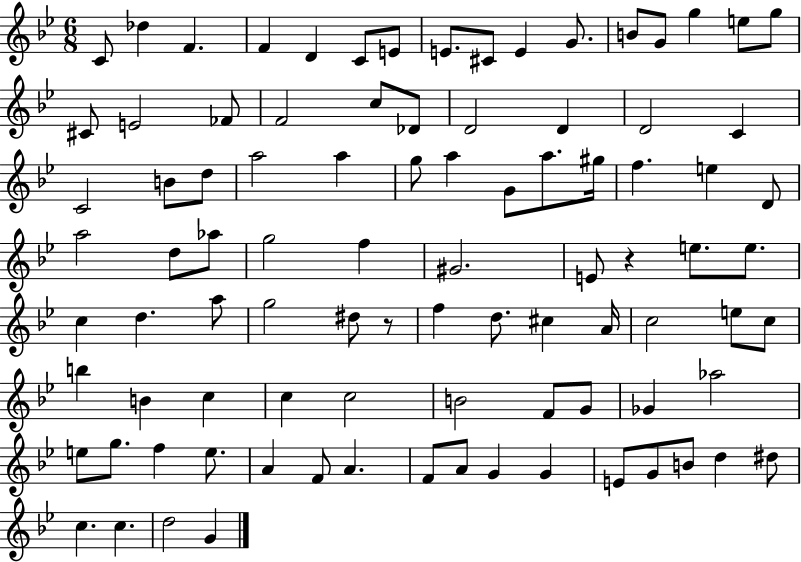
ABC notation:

X:1
T:
M:6/8
L:1/8
K:Bb
C _d2 F3 | F2 D2 C =E | =E3/2 ^C =E2 G3/2 | =B G g2 =e g |
^C =E4 _F | F4 c _D | D4 D2 | D4 C2 |
C4 =B d | a4 a2 | g a2 G a3/2 ^g/2 | f3 =e2 D |
a4 d _a | g4 f2 | ^G6 | =E z2 =e3/2 =e3/2 |
c2 d3 a | g4 ^d z | f2 d3/2 ^c2 A/2 | c4 =e c |
=b2 =B2 c2 | c2 c4 | =B4 F G | _G2 _a4 |
=e g3/2 f2 =e3/2 | A2 F A3 | F A G2 G2 | =E G =B d2 ^d |
c3 c3 | d4 G2 |]